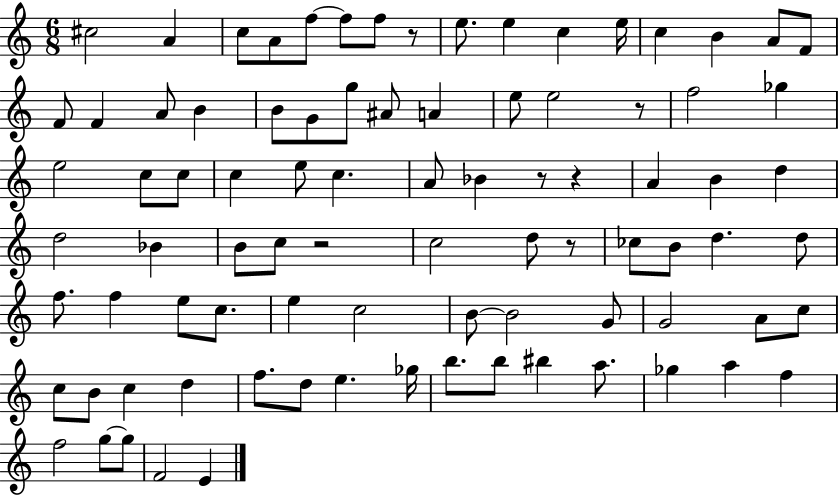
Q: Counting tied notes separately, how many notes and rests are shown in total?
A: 87